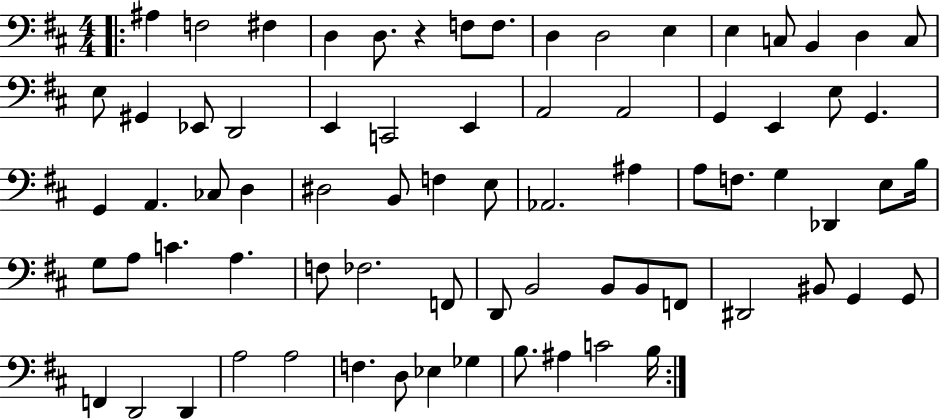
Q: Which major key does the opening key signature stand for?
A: D major